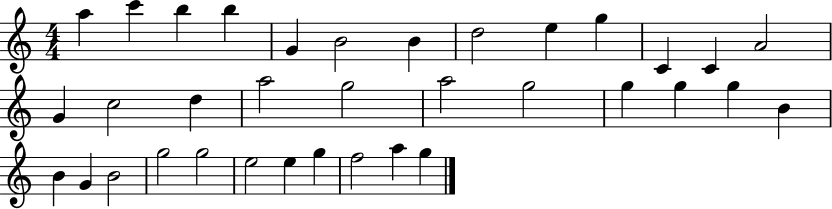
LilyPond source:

{
  \clef treble
  \numericTimeSignature
  \time 4/4
  \key c \major
  a''4 c'''4 b''4 b''4 | g'4 b'2 b'4 | d''2 e''4 g''4 | c'4 c'4 a'2 | \break g'4 c''2 d''4 | a''2 g''2 | a''2 g''2 | g''4 g''4 g''4 b'4 | \break b'4 g'4 b'2 | g''2 g''2 | e''2 e''4 g''4 | f''2 a''4 g''4 | \break \bar "|."
}